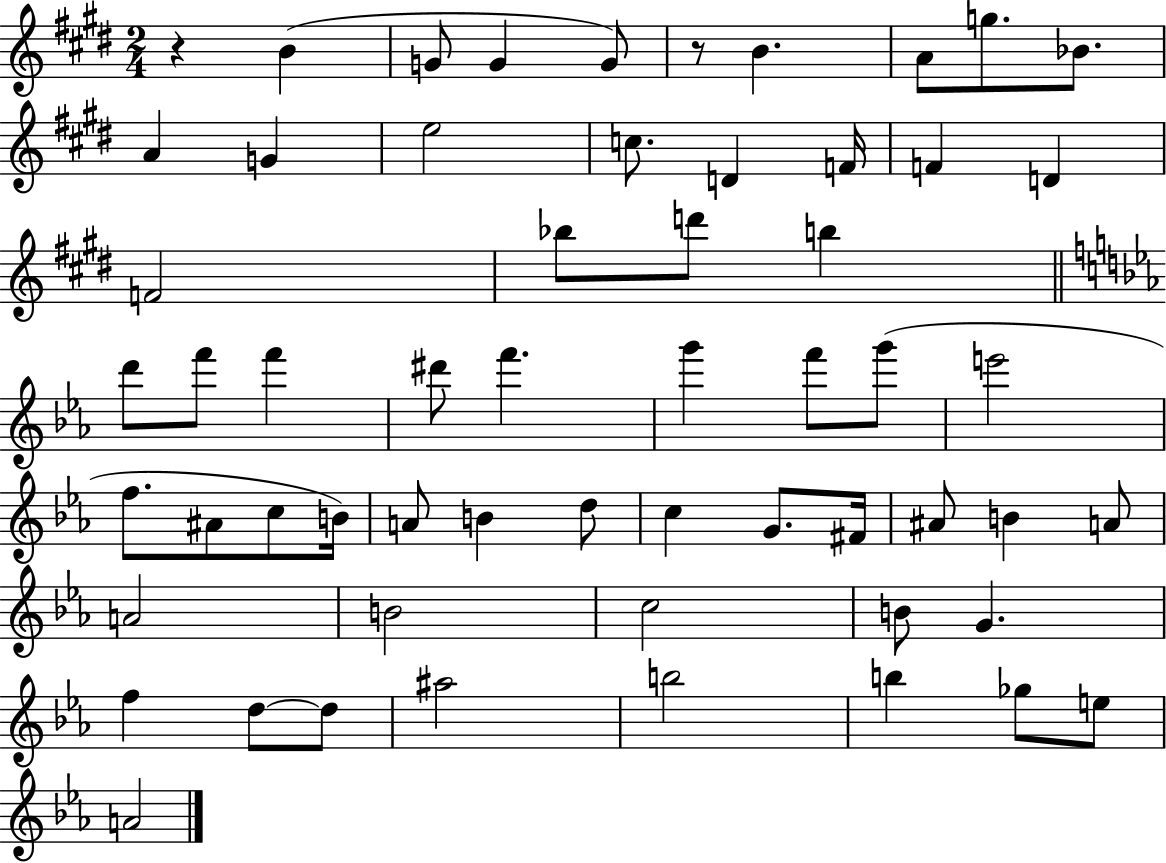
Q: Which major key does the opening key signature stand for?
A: E major